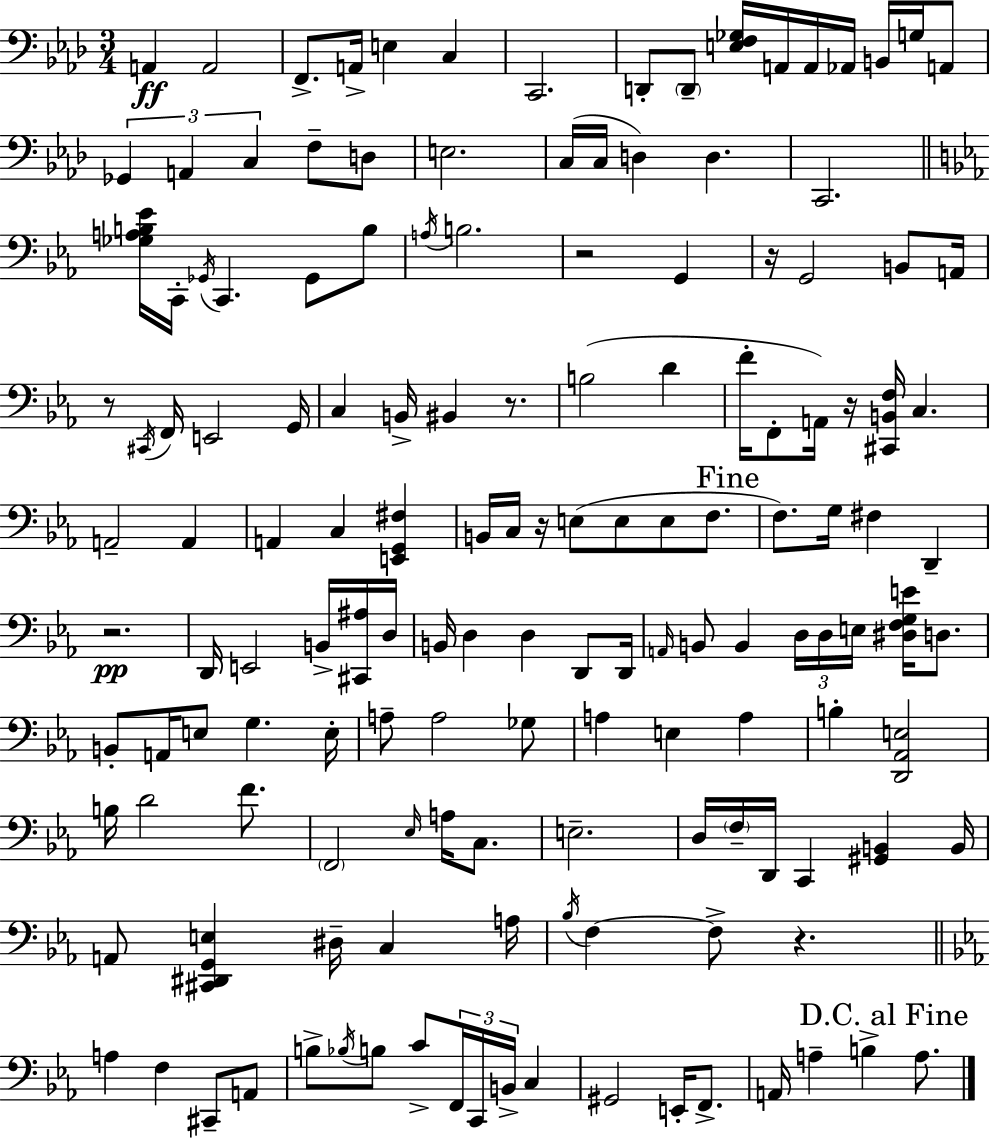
X:1
T:
M:3/4
L:1/8
K:Ab clef=bass
!ff!=A,,2 =A,,4 | !accent!F,,3/2 !accent!=A,,/2 =E,2 C,2 | C,,6 | .=D,, !tenuto!=D,, [=E,F,_G,]/2 =A,,/2 =A,,/2 _A,,/2 =B,,/2 =G,/2 =A,, |
(3_G,,2 =A,,2 C,2 !tenuto!F, =D, | =E,6 | (C,/2 C,/2 =D,2) =D,3 | C,,6 ||
K:Cm clef=bass
[_G,=A,=B,E]/2 .C,,/2 {/_G,,/2} C,,3 _G,, =B, | {/=A,/2} =B,6 | z4 G,,2 | z/2 G,,4 =B,, =A,,/2 |
z {/^C,,/2} F,,/2 =E,,4 G,,/2 | C,2 !accent!=B,,/2 ^B,,2 z3/2 | (=B,4 D2 | .F/2 .F,, =A,,/2) z/2 [^C,,=B,,F,]/2 =C,3 |
!tenuto!=A,,4 =A,,2 | =A,,2 C,2 [=E,,G,,^F,]2 | =B,,/2 C,/2 z/2 (=E, =E, =E, F,3/2 "^Fine"| F,3/2) G,/2 ^F,2 !tenuto!D,,2 |
!pp!z6 | D,,/2 =E,,4 !accent!=B,,/2 [^C,,^A,]/2 D,/2 | =B,,/2 D,2 D,2 D,, D,,/2 | {=A,,/2} =B,, =B,,2 (3D,/2 D,/2 =E,/2 [^D,F,G,=E]/2 =D,3/2 |
.=B,, =A,,/2 =E, G,3 .=E,/2 | !tenuto!=A, =A,4 _G, | =A,2 =E,2 =A,2 | .=B,2 [D,,A,,=E,]4 |
=B,/2 D4 F3/2 | F,,4 {E,/2} =A,/2 C,3/2 | !tenuto!=E,6 | D,/2 !tenuto!F,/2 D,,/2 C,,2 [^G,,=B,,]2 =B,,/2 |
=A,, [^C,,^D,,G,,=E,]2 !tenuto!^D,/2 =C,2 =A,/2 | {/B,/2} F,2- !accent!F, z3 ||
K:Cm clef=bass
=A,2 F,2 !tenuto!^C,, =A,, | !accent!=B, {/_B,/2} =B, !accent!C (3F,,/2 C,,/2 !accent!=B,,/2 C,2 | ^G,,4 .=E,,/2 !accent!F,,3/2 | =A,,/2 !tenuto!=A,2 !accent!=B,2 =A,3/2 "^D.C. al Fine"|]